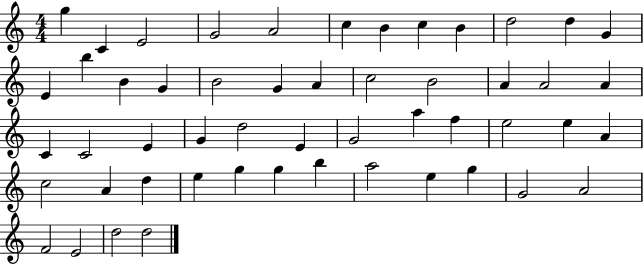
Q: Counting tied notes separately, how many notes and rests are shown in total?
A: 52